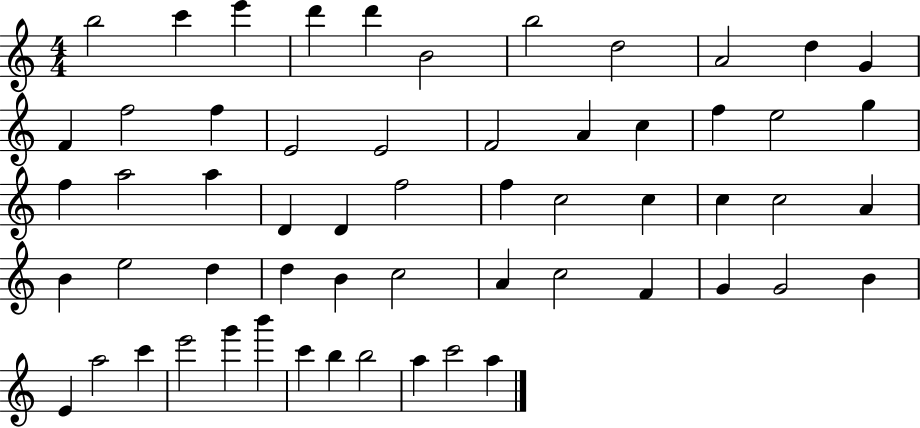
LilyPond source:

{
  \clef treble
  \numericTimeSignature
  \time 4/4
  \key c \major
  b''2 c'''4 e'''4 | d'''4 d'''4 b'2 | b''2 d''2 | a'2 d''4 g'4 | \break f'4 f''2 f''4 | e'2 e'2 | f'2 a'4 c''4 | f''4 e''2 g''4 | \break f''4 a''2 a''4 | d'4 d'4 f''2 | f''4 c''2 c''4 | c''4 c''2 a'4 | \break b'4 e''2 d''4 | d''4 b'4 c''2 | a'4 c''2 f'4 | g'4 g'2 b'4 | \break e'4 a''2 c'''4 | e'''2 g'''4 b'''4 | c'''4 b''4 b''2 | a''4 c'''2 a''4 | \break \bar "|."
}